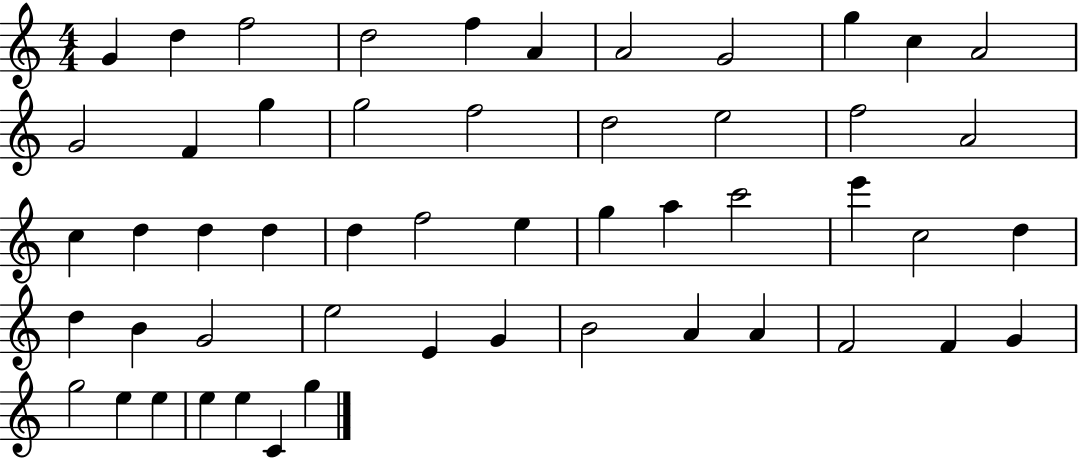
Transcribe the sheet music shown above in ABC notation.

X:1
T:
M:4/4
L:1/8
K:C
G2 d2 f4 | d4 f2 A2 | A4 G4 | g2 c2 A4 |
G4 F2 g2 | g4 f4 | d4 e4 | f4 A4 |
c2 d2 d2 d2 | d2 f4 e2 | g2 a2 c'4 | e'2 c4 d2 |
d2 B2 G4 | e4 E2 G2 | B4 A2 A2 | F4 F2 G2 |
g4 e2 e2 | e2 e2 C2 g2 |]